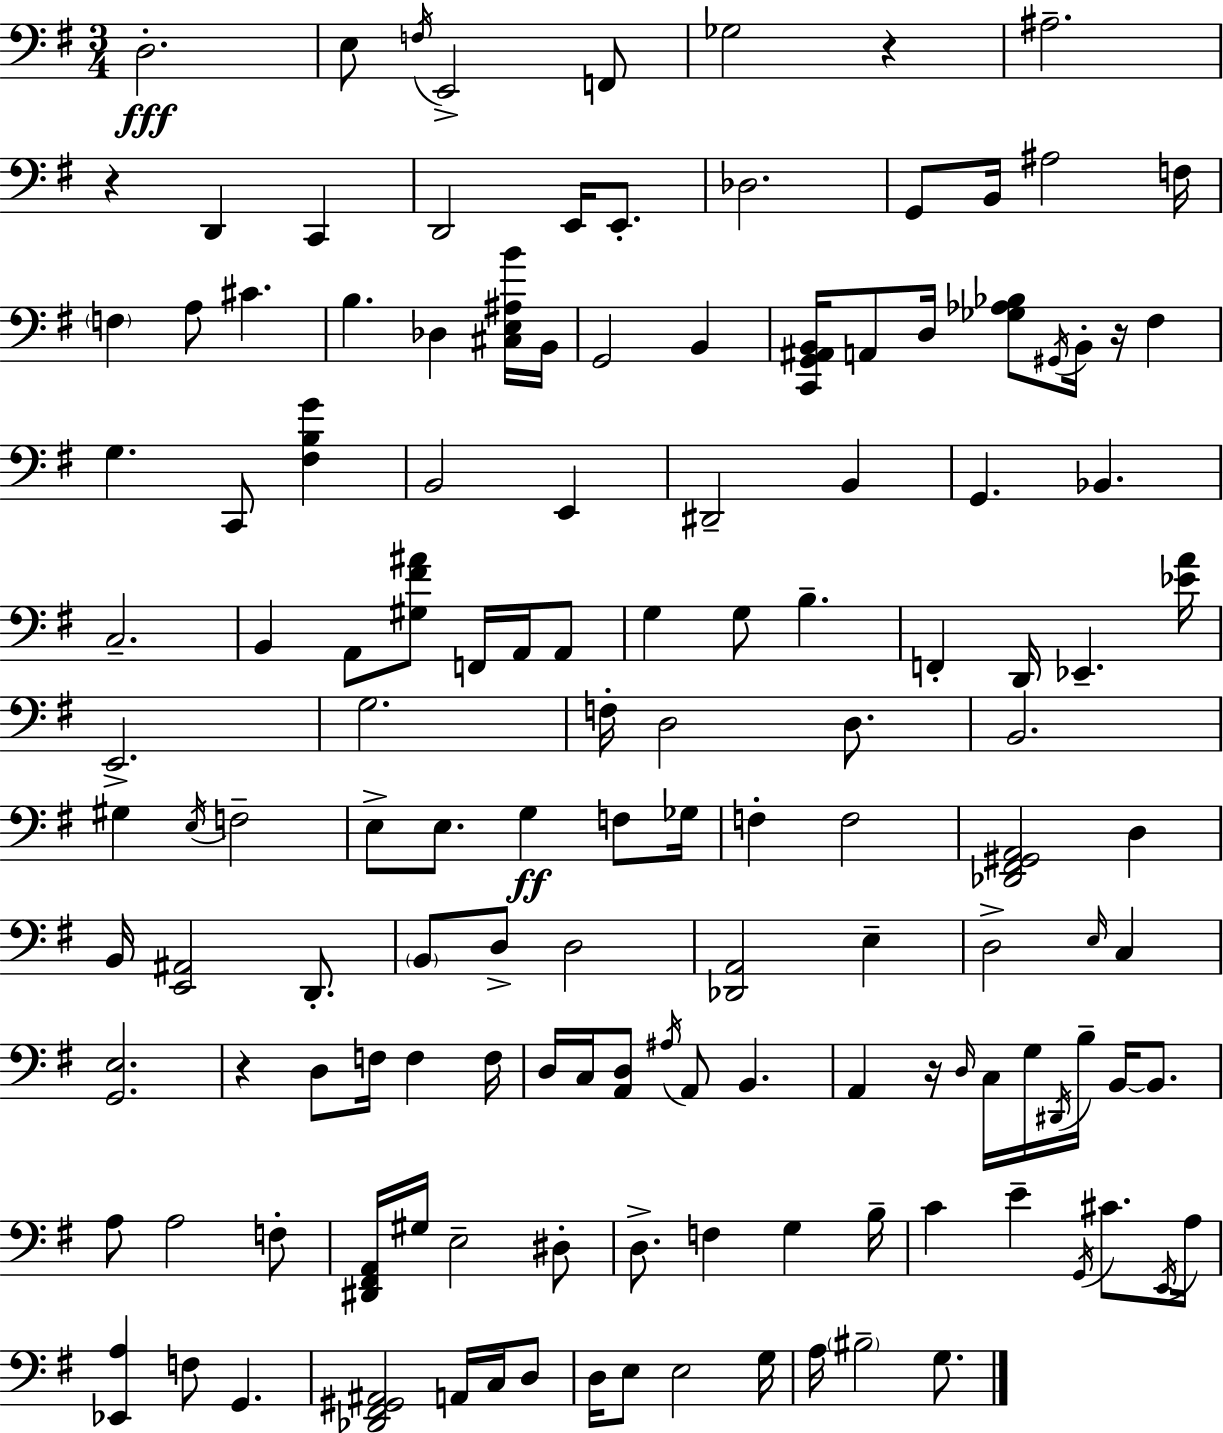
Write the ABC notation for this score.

X:1
T:
M:3/4
L:1/8
K:G clef=bass
!fff!.D,6 | E, {/=F,/2} !accent!E,,4 =F,, | _G,4 z2 | !tenuto!^A,6 |
z2 D,,2 C,,2 | D,,4 E,,/2 .E,,3/2 | _D,6 | G,, B,,/2 ^A,4 =F,/2 |
=F,2 A, ^C3 | B,3 _D,2 [^C,E,^A,B]/2 B,,/2 | G,,4 B,,2 | [C,,G,,^A,,B,,]/2 =A,, D,/2 [_G,_A,_B,] {/^G,,/2} .=B,,/2 z/2 F,2 |
G,3 C,, [F,B,G]2 | B,,4 E,,2 | !tenuto!^D,,4 B,,2 | G,,3 _B,,3 |
!tenuto!C,6 | B,,2 A,, [^G,F^A] =F,,/2 =A,,/2 =A,, | G,2 G, !tenuto!B,3 | .=F,,2 D,,/2 !tenuto!_E,,3 [_EA]/2 |
!accent!E,,6 | G,6 | .=F,/2 D,4 D,3/2 | B,,6 |
^G,2 {/E,/2} !tenuto!=F,4 | !accent!E, E,3/2 !ff!G,2 =F, _G,/2 | .=F,2 =F,4 | [_D,,F,,^G,,A,,]4 =D,2 |
B,,/2 [E,,^A,,]4 .D,,3/2 | B,, !accent!D, D,4 | [_D,,A,,]4 !tenuto!E,2 | !accent!D,4 {E,/2} C,2 |
[G,,E,]6 | z2 D, =F,/2 =F,2 =F,/2 | D,/2 C,/2 [A,,D,] {/^A,/2} =A,, B,,3 | A,,2 z/2 {D,/2} C,/2 G,/2 {/^D,,/2} !tenuto!B,/2 B,,/2- B,,3/2 |
A, A,4 .=F, | [^D,,F,,A,,]/2 ^G,/2 !tenuto!E,4 .^D, | !accent!D,3/2 =F,2 G,2 !tenuto!B,/2 | C2 !tenuto!E2 {/G,,/2} ^C3/2 {/E,,/2} A,/2 |
[_E,,A,]2 =F, G,,3 | [_D,,F,,^G,,^A,,]4 =A,,/2 C,/2 =D, | D,/2 E, E,4 G,/2 | A,/2 !tenuto!^B,4 G,3/2 |]